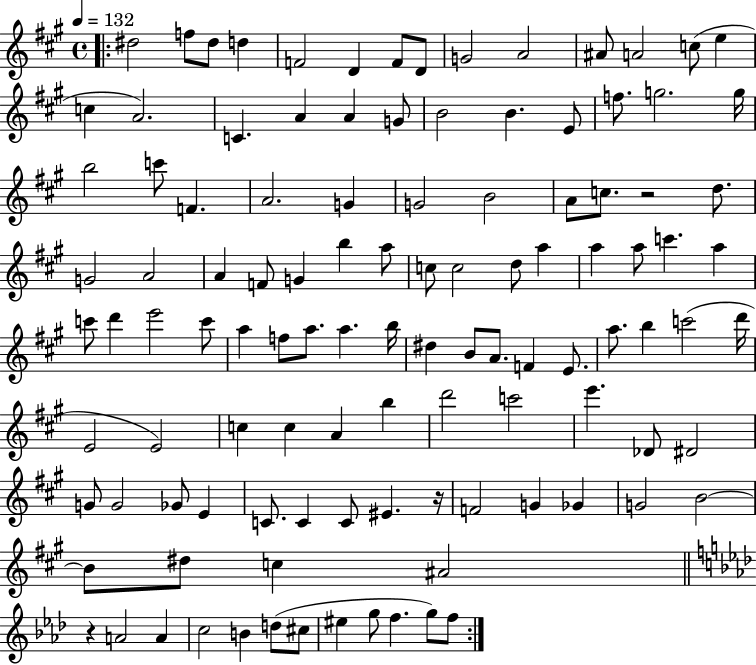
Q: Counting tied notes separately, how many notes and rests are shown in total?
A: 111